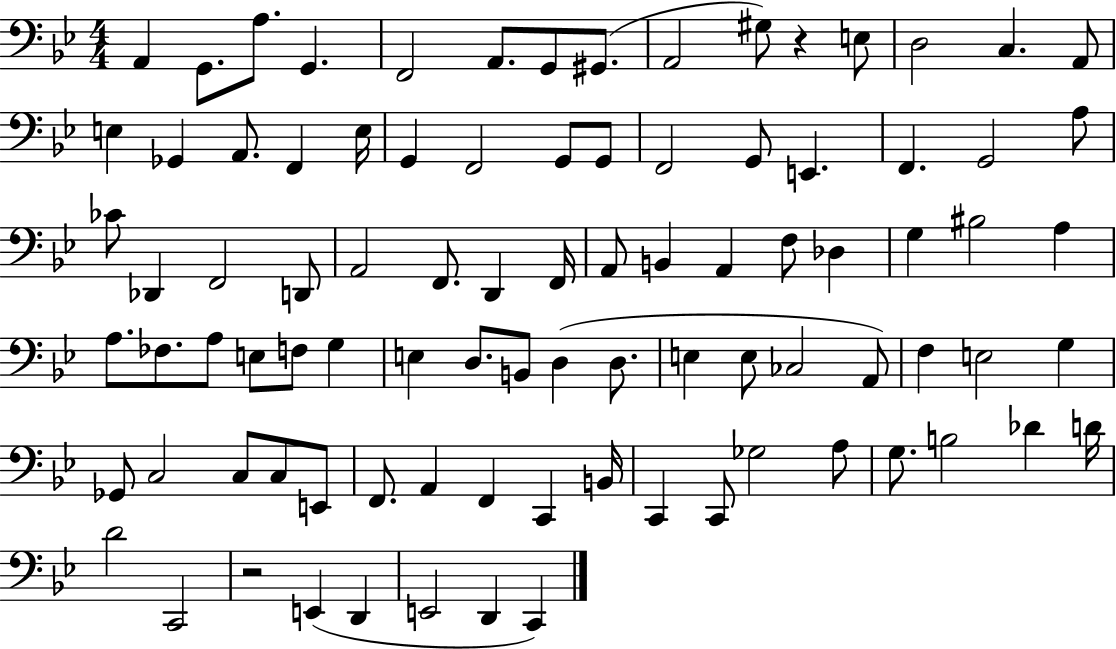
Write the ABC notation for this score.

X:1
T:
M:4/4
L:1/8
K:Bb clef=bass
A,,2 G,,3/2 A,3/2 G,,3 | F,,4 A,,3/2 G,, (^G,,3/2 | A,,4 ^G,) z2 =E, | D,4 C,3 A,, |
=E,2 _G,,2 A,,3/2 F,,2 =E,/2 | G,,2 F,,4 G,, G,, | F,,4 G,, =E,,3 | F,,3 G,,4 A, |
_C _D,,2 F,,4 =D,, | A,,4 F,,3/2 D,,2 F,,/2 | A,, =B,,2 A,,2 F, _D,2 | G,2 ^B,4 A,2 |
A,3/2 _F,3/2 A, =E, =F, G,2 | =E,2 D,3/2 =B,, (D,2 D,3/2 | =E,2 =E, _C,4 A,,) | F,2 =E,4 G,2 |
_G,, C,4 C, C, =E,, | F,,3/2 A,,2 F,,2 C,,2 =B,,/2 | C,,2 C,, _G,4 A, | G,3/2 =B,4 _D2 =D/2 |
D4 C,,4 | z4 (=E,,2 D,,2 | =E,,4 D,,2 C,,2) |]